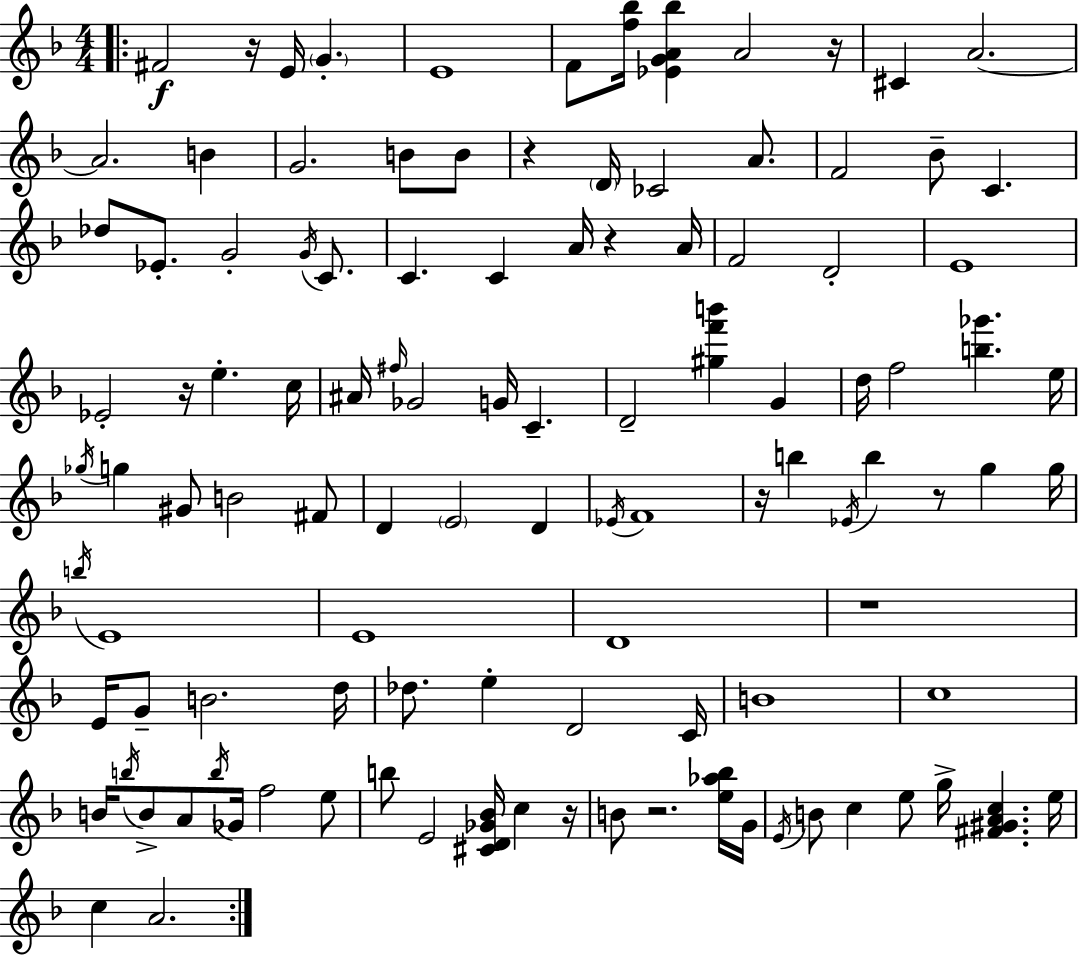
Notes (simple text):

F#4/h R/s E4/s G4/q. E4/w F4/e [F5,Bb5]/s [Eb4,G4,A4,Bb5]/q A4/h R/s C#4/q A4/h. A4/h. B4/q G4/h. B4/e B4/e R/q D4/s Cb4/h A4/e. F4/h Bb4/e C4/q. Db5/e Eb4/e. G4/h {G4/s} C4/e. C4/q. C4/q A4/s R/q A4/s F4/h D4/h E4/w Eb4/h R/s E5/q. C5/s A#4/s {F#5/s} Gb4/h G4/s C4/q. D4/h [G#5,F6,B6]/q G4/q D5/s F5/h [B5,Gb6]/q. E5/s {Gb5/s} G5/q G#4/e B4/h F#4/e D4/q E4/h D4/q {Eb4/s} F4/w R/s B5/q {Eb4/s} B5/q R/e G5/q G5/s {B5/s} E4/w E4/w D4/w R/w E4/s G4/e B4/h. D5/s Db5/e. E5/q D4/h C4/s B4/w C5/w B4/s {B5/s} B4/e A4/e {B5/s} Gb4/s F5/h E5/e B5/e E4/h [C#4,D4,Gb4,Bb4]/s C5/q R/s B4/e R/h. [E5,Ab5,Bb5]/s G4/s {E4/s} B4/e C5/q E5/e G5/s [F#4,G#4,A4,C5]/q. E5/s C5/q A4/h.